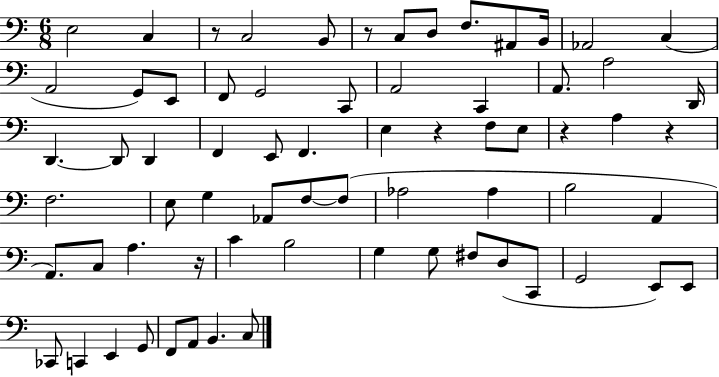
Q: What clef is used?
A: bass